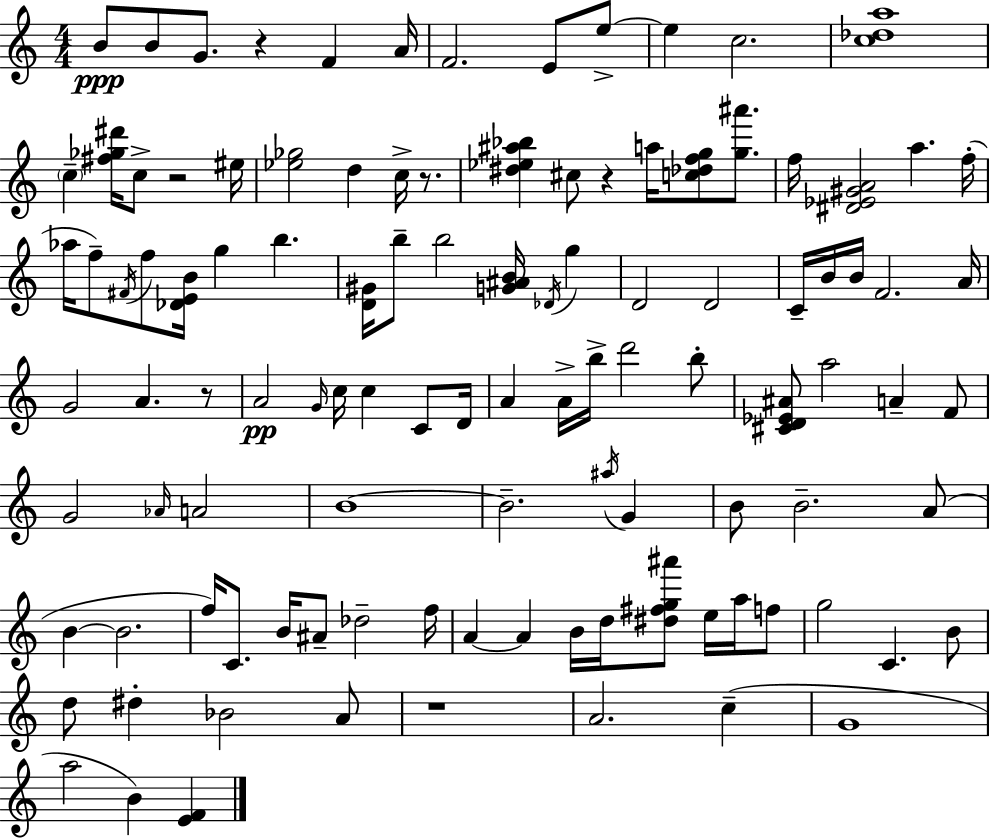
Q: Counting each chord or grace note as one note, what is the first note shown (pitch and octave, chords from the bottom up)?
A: B4